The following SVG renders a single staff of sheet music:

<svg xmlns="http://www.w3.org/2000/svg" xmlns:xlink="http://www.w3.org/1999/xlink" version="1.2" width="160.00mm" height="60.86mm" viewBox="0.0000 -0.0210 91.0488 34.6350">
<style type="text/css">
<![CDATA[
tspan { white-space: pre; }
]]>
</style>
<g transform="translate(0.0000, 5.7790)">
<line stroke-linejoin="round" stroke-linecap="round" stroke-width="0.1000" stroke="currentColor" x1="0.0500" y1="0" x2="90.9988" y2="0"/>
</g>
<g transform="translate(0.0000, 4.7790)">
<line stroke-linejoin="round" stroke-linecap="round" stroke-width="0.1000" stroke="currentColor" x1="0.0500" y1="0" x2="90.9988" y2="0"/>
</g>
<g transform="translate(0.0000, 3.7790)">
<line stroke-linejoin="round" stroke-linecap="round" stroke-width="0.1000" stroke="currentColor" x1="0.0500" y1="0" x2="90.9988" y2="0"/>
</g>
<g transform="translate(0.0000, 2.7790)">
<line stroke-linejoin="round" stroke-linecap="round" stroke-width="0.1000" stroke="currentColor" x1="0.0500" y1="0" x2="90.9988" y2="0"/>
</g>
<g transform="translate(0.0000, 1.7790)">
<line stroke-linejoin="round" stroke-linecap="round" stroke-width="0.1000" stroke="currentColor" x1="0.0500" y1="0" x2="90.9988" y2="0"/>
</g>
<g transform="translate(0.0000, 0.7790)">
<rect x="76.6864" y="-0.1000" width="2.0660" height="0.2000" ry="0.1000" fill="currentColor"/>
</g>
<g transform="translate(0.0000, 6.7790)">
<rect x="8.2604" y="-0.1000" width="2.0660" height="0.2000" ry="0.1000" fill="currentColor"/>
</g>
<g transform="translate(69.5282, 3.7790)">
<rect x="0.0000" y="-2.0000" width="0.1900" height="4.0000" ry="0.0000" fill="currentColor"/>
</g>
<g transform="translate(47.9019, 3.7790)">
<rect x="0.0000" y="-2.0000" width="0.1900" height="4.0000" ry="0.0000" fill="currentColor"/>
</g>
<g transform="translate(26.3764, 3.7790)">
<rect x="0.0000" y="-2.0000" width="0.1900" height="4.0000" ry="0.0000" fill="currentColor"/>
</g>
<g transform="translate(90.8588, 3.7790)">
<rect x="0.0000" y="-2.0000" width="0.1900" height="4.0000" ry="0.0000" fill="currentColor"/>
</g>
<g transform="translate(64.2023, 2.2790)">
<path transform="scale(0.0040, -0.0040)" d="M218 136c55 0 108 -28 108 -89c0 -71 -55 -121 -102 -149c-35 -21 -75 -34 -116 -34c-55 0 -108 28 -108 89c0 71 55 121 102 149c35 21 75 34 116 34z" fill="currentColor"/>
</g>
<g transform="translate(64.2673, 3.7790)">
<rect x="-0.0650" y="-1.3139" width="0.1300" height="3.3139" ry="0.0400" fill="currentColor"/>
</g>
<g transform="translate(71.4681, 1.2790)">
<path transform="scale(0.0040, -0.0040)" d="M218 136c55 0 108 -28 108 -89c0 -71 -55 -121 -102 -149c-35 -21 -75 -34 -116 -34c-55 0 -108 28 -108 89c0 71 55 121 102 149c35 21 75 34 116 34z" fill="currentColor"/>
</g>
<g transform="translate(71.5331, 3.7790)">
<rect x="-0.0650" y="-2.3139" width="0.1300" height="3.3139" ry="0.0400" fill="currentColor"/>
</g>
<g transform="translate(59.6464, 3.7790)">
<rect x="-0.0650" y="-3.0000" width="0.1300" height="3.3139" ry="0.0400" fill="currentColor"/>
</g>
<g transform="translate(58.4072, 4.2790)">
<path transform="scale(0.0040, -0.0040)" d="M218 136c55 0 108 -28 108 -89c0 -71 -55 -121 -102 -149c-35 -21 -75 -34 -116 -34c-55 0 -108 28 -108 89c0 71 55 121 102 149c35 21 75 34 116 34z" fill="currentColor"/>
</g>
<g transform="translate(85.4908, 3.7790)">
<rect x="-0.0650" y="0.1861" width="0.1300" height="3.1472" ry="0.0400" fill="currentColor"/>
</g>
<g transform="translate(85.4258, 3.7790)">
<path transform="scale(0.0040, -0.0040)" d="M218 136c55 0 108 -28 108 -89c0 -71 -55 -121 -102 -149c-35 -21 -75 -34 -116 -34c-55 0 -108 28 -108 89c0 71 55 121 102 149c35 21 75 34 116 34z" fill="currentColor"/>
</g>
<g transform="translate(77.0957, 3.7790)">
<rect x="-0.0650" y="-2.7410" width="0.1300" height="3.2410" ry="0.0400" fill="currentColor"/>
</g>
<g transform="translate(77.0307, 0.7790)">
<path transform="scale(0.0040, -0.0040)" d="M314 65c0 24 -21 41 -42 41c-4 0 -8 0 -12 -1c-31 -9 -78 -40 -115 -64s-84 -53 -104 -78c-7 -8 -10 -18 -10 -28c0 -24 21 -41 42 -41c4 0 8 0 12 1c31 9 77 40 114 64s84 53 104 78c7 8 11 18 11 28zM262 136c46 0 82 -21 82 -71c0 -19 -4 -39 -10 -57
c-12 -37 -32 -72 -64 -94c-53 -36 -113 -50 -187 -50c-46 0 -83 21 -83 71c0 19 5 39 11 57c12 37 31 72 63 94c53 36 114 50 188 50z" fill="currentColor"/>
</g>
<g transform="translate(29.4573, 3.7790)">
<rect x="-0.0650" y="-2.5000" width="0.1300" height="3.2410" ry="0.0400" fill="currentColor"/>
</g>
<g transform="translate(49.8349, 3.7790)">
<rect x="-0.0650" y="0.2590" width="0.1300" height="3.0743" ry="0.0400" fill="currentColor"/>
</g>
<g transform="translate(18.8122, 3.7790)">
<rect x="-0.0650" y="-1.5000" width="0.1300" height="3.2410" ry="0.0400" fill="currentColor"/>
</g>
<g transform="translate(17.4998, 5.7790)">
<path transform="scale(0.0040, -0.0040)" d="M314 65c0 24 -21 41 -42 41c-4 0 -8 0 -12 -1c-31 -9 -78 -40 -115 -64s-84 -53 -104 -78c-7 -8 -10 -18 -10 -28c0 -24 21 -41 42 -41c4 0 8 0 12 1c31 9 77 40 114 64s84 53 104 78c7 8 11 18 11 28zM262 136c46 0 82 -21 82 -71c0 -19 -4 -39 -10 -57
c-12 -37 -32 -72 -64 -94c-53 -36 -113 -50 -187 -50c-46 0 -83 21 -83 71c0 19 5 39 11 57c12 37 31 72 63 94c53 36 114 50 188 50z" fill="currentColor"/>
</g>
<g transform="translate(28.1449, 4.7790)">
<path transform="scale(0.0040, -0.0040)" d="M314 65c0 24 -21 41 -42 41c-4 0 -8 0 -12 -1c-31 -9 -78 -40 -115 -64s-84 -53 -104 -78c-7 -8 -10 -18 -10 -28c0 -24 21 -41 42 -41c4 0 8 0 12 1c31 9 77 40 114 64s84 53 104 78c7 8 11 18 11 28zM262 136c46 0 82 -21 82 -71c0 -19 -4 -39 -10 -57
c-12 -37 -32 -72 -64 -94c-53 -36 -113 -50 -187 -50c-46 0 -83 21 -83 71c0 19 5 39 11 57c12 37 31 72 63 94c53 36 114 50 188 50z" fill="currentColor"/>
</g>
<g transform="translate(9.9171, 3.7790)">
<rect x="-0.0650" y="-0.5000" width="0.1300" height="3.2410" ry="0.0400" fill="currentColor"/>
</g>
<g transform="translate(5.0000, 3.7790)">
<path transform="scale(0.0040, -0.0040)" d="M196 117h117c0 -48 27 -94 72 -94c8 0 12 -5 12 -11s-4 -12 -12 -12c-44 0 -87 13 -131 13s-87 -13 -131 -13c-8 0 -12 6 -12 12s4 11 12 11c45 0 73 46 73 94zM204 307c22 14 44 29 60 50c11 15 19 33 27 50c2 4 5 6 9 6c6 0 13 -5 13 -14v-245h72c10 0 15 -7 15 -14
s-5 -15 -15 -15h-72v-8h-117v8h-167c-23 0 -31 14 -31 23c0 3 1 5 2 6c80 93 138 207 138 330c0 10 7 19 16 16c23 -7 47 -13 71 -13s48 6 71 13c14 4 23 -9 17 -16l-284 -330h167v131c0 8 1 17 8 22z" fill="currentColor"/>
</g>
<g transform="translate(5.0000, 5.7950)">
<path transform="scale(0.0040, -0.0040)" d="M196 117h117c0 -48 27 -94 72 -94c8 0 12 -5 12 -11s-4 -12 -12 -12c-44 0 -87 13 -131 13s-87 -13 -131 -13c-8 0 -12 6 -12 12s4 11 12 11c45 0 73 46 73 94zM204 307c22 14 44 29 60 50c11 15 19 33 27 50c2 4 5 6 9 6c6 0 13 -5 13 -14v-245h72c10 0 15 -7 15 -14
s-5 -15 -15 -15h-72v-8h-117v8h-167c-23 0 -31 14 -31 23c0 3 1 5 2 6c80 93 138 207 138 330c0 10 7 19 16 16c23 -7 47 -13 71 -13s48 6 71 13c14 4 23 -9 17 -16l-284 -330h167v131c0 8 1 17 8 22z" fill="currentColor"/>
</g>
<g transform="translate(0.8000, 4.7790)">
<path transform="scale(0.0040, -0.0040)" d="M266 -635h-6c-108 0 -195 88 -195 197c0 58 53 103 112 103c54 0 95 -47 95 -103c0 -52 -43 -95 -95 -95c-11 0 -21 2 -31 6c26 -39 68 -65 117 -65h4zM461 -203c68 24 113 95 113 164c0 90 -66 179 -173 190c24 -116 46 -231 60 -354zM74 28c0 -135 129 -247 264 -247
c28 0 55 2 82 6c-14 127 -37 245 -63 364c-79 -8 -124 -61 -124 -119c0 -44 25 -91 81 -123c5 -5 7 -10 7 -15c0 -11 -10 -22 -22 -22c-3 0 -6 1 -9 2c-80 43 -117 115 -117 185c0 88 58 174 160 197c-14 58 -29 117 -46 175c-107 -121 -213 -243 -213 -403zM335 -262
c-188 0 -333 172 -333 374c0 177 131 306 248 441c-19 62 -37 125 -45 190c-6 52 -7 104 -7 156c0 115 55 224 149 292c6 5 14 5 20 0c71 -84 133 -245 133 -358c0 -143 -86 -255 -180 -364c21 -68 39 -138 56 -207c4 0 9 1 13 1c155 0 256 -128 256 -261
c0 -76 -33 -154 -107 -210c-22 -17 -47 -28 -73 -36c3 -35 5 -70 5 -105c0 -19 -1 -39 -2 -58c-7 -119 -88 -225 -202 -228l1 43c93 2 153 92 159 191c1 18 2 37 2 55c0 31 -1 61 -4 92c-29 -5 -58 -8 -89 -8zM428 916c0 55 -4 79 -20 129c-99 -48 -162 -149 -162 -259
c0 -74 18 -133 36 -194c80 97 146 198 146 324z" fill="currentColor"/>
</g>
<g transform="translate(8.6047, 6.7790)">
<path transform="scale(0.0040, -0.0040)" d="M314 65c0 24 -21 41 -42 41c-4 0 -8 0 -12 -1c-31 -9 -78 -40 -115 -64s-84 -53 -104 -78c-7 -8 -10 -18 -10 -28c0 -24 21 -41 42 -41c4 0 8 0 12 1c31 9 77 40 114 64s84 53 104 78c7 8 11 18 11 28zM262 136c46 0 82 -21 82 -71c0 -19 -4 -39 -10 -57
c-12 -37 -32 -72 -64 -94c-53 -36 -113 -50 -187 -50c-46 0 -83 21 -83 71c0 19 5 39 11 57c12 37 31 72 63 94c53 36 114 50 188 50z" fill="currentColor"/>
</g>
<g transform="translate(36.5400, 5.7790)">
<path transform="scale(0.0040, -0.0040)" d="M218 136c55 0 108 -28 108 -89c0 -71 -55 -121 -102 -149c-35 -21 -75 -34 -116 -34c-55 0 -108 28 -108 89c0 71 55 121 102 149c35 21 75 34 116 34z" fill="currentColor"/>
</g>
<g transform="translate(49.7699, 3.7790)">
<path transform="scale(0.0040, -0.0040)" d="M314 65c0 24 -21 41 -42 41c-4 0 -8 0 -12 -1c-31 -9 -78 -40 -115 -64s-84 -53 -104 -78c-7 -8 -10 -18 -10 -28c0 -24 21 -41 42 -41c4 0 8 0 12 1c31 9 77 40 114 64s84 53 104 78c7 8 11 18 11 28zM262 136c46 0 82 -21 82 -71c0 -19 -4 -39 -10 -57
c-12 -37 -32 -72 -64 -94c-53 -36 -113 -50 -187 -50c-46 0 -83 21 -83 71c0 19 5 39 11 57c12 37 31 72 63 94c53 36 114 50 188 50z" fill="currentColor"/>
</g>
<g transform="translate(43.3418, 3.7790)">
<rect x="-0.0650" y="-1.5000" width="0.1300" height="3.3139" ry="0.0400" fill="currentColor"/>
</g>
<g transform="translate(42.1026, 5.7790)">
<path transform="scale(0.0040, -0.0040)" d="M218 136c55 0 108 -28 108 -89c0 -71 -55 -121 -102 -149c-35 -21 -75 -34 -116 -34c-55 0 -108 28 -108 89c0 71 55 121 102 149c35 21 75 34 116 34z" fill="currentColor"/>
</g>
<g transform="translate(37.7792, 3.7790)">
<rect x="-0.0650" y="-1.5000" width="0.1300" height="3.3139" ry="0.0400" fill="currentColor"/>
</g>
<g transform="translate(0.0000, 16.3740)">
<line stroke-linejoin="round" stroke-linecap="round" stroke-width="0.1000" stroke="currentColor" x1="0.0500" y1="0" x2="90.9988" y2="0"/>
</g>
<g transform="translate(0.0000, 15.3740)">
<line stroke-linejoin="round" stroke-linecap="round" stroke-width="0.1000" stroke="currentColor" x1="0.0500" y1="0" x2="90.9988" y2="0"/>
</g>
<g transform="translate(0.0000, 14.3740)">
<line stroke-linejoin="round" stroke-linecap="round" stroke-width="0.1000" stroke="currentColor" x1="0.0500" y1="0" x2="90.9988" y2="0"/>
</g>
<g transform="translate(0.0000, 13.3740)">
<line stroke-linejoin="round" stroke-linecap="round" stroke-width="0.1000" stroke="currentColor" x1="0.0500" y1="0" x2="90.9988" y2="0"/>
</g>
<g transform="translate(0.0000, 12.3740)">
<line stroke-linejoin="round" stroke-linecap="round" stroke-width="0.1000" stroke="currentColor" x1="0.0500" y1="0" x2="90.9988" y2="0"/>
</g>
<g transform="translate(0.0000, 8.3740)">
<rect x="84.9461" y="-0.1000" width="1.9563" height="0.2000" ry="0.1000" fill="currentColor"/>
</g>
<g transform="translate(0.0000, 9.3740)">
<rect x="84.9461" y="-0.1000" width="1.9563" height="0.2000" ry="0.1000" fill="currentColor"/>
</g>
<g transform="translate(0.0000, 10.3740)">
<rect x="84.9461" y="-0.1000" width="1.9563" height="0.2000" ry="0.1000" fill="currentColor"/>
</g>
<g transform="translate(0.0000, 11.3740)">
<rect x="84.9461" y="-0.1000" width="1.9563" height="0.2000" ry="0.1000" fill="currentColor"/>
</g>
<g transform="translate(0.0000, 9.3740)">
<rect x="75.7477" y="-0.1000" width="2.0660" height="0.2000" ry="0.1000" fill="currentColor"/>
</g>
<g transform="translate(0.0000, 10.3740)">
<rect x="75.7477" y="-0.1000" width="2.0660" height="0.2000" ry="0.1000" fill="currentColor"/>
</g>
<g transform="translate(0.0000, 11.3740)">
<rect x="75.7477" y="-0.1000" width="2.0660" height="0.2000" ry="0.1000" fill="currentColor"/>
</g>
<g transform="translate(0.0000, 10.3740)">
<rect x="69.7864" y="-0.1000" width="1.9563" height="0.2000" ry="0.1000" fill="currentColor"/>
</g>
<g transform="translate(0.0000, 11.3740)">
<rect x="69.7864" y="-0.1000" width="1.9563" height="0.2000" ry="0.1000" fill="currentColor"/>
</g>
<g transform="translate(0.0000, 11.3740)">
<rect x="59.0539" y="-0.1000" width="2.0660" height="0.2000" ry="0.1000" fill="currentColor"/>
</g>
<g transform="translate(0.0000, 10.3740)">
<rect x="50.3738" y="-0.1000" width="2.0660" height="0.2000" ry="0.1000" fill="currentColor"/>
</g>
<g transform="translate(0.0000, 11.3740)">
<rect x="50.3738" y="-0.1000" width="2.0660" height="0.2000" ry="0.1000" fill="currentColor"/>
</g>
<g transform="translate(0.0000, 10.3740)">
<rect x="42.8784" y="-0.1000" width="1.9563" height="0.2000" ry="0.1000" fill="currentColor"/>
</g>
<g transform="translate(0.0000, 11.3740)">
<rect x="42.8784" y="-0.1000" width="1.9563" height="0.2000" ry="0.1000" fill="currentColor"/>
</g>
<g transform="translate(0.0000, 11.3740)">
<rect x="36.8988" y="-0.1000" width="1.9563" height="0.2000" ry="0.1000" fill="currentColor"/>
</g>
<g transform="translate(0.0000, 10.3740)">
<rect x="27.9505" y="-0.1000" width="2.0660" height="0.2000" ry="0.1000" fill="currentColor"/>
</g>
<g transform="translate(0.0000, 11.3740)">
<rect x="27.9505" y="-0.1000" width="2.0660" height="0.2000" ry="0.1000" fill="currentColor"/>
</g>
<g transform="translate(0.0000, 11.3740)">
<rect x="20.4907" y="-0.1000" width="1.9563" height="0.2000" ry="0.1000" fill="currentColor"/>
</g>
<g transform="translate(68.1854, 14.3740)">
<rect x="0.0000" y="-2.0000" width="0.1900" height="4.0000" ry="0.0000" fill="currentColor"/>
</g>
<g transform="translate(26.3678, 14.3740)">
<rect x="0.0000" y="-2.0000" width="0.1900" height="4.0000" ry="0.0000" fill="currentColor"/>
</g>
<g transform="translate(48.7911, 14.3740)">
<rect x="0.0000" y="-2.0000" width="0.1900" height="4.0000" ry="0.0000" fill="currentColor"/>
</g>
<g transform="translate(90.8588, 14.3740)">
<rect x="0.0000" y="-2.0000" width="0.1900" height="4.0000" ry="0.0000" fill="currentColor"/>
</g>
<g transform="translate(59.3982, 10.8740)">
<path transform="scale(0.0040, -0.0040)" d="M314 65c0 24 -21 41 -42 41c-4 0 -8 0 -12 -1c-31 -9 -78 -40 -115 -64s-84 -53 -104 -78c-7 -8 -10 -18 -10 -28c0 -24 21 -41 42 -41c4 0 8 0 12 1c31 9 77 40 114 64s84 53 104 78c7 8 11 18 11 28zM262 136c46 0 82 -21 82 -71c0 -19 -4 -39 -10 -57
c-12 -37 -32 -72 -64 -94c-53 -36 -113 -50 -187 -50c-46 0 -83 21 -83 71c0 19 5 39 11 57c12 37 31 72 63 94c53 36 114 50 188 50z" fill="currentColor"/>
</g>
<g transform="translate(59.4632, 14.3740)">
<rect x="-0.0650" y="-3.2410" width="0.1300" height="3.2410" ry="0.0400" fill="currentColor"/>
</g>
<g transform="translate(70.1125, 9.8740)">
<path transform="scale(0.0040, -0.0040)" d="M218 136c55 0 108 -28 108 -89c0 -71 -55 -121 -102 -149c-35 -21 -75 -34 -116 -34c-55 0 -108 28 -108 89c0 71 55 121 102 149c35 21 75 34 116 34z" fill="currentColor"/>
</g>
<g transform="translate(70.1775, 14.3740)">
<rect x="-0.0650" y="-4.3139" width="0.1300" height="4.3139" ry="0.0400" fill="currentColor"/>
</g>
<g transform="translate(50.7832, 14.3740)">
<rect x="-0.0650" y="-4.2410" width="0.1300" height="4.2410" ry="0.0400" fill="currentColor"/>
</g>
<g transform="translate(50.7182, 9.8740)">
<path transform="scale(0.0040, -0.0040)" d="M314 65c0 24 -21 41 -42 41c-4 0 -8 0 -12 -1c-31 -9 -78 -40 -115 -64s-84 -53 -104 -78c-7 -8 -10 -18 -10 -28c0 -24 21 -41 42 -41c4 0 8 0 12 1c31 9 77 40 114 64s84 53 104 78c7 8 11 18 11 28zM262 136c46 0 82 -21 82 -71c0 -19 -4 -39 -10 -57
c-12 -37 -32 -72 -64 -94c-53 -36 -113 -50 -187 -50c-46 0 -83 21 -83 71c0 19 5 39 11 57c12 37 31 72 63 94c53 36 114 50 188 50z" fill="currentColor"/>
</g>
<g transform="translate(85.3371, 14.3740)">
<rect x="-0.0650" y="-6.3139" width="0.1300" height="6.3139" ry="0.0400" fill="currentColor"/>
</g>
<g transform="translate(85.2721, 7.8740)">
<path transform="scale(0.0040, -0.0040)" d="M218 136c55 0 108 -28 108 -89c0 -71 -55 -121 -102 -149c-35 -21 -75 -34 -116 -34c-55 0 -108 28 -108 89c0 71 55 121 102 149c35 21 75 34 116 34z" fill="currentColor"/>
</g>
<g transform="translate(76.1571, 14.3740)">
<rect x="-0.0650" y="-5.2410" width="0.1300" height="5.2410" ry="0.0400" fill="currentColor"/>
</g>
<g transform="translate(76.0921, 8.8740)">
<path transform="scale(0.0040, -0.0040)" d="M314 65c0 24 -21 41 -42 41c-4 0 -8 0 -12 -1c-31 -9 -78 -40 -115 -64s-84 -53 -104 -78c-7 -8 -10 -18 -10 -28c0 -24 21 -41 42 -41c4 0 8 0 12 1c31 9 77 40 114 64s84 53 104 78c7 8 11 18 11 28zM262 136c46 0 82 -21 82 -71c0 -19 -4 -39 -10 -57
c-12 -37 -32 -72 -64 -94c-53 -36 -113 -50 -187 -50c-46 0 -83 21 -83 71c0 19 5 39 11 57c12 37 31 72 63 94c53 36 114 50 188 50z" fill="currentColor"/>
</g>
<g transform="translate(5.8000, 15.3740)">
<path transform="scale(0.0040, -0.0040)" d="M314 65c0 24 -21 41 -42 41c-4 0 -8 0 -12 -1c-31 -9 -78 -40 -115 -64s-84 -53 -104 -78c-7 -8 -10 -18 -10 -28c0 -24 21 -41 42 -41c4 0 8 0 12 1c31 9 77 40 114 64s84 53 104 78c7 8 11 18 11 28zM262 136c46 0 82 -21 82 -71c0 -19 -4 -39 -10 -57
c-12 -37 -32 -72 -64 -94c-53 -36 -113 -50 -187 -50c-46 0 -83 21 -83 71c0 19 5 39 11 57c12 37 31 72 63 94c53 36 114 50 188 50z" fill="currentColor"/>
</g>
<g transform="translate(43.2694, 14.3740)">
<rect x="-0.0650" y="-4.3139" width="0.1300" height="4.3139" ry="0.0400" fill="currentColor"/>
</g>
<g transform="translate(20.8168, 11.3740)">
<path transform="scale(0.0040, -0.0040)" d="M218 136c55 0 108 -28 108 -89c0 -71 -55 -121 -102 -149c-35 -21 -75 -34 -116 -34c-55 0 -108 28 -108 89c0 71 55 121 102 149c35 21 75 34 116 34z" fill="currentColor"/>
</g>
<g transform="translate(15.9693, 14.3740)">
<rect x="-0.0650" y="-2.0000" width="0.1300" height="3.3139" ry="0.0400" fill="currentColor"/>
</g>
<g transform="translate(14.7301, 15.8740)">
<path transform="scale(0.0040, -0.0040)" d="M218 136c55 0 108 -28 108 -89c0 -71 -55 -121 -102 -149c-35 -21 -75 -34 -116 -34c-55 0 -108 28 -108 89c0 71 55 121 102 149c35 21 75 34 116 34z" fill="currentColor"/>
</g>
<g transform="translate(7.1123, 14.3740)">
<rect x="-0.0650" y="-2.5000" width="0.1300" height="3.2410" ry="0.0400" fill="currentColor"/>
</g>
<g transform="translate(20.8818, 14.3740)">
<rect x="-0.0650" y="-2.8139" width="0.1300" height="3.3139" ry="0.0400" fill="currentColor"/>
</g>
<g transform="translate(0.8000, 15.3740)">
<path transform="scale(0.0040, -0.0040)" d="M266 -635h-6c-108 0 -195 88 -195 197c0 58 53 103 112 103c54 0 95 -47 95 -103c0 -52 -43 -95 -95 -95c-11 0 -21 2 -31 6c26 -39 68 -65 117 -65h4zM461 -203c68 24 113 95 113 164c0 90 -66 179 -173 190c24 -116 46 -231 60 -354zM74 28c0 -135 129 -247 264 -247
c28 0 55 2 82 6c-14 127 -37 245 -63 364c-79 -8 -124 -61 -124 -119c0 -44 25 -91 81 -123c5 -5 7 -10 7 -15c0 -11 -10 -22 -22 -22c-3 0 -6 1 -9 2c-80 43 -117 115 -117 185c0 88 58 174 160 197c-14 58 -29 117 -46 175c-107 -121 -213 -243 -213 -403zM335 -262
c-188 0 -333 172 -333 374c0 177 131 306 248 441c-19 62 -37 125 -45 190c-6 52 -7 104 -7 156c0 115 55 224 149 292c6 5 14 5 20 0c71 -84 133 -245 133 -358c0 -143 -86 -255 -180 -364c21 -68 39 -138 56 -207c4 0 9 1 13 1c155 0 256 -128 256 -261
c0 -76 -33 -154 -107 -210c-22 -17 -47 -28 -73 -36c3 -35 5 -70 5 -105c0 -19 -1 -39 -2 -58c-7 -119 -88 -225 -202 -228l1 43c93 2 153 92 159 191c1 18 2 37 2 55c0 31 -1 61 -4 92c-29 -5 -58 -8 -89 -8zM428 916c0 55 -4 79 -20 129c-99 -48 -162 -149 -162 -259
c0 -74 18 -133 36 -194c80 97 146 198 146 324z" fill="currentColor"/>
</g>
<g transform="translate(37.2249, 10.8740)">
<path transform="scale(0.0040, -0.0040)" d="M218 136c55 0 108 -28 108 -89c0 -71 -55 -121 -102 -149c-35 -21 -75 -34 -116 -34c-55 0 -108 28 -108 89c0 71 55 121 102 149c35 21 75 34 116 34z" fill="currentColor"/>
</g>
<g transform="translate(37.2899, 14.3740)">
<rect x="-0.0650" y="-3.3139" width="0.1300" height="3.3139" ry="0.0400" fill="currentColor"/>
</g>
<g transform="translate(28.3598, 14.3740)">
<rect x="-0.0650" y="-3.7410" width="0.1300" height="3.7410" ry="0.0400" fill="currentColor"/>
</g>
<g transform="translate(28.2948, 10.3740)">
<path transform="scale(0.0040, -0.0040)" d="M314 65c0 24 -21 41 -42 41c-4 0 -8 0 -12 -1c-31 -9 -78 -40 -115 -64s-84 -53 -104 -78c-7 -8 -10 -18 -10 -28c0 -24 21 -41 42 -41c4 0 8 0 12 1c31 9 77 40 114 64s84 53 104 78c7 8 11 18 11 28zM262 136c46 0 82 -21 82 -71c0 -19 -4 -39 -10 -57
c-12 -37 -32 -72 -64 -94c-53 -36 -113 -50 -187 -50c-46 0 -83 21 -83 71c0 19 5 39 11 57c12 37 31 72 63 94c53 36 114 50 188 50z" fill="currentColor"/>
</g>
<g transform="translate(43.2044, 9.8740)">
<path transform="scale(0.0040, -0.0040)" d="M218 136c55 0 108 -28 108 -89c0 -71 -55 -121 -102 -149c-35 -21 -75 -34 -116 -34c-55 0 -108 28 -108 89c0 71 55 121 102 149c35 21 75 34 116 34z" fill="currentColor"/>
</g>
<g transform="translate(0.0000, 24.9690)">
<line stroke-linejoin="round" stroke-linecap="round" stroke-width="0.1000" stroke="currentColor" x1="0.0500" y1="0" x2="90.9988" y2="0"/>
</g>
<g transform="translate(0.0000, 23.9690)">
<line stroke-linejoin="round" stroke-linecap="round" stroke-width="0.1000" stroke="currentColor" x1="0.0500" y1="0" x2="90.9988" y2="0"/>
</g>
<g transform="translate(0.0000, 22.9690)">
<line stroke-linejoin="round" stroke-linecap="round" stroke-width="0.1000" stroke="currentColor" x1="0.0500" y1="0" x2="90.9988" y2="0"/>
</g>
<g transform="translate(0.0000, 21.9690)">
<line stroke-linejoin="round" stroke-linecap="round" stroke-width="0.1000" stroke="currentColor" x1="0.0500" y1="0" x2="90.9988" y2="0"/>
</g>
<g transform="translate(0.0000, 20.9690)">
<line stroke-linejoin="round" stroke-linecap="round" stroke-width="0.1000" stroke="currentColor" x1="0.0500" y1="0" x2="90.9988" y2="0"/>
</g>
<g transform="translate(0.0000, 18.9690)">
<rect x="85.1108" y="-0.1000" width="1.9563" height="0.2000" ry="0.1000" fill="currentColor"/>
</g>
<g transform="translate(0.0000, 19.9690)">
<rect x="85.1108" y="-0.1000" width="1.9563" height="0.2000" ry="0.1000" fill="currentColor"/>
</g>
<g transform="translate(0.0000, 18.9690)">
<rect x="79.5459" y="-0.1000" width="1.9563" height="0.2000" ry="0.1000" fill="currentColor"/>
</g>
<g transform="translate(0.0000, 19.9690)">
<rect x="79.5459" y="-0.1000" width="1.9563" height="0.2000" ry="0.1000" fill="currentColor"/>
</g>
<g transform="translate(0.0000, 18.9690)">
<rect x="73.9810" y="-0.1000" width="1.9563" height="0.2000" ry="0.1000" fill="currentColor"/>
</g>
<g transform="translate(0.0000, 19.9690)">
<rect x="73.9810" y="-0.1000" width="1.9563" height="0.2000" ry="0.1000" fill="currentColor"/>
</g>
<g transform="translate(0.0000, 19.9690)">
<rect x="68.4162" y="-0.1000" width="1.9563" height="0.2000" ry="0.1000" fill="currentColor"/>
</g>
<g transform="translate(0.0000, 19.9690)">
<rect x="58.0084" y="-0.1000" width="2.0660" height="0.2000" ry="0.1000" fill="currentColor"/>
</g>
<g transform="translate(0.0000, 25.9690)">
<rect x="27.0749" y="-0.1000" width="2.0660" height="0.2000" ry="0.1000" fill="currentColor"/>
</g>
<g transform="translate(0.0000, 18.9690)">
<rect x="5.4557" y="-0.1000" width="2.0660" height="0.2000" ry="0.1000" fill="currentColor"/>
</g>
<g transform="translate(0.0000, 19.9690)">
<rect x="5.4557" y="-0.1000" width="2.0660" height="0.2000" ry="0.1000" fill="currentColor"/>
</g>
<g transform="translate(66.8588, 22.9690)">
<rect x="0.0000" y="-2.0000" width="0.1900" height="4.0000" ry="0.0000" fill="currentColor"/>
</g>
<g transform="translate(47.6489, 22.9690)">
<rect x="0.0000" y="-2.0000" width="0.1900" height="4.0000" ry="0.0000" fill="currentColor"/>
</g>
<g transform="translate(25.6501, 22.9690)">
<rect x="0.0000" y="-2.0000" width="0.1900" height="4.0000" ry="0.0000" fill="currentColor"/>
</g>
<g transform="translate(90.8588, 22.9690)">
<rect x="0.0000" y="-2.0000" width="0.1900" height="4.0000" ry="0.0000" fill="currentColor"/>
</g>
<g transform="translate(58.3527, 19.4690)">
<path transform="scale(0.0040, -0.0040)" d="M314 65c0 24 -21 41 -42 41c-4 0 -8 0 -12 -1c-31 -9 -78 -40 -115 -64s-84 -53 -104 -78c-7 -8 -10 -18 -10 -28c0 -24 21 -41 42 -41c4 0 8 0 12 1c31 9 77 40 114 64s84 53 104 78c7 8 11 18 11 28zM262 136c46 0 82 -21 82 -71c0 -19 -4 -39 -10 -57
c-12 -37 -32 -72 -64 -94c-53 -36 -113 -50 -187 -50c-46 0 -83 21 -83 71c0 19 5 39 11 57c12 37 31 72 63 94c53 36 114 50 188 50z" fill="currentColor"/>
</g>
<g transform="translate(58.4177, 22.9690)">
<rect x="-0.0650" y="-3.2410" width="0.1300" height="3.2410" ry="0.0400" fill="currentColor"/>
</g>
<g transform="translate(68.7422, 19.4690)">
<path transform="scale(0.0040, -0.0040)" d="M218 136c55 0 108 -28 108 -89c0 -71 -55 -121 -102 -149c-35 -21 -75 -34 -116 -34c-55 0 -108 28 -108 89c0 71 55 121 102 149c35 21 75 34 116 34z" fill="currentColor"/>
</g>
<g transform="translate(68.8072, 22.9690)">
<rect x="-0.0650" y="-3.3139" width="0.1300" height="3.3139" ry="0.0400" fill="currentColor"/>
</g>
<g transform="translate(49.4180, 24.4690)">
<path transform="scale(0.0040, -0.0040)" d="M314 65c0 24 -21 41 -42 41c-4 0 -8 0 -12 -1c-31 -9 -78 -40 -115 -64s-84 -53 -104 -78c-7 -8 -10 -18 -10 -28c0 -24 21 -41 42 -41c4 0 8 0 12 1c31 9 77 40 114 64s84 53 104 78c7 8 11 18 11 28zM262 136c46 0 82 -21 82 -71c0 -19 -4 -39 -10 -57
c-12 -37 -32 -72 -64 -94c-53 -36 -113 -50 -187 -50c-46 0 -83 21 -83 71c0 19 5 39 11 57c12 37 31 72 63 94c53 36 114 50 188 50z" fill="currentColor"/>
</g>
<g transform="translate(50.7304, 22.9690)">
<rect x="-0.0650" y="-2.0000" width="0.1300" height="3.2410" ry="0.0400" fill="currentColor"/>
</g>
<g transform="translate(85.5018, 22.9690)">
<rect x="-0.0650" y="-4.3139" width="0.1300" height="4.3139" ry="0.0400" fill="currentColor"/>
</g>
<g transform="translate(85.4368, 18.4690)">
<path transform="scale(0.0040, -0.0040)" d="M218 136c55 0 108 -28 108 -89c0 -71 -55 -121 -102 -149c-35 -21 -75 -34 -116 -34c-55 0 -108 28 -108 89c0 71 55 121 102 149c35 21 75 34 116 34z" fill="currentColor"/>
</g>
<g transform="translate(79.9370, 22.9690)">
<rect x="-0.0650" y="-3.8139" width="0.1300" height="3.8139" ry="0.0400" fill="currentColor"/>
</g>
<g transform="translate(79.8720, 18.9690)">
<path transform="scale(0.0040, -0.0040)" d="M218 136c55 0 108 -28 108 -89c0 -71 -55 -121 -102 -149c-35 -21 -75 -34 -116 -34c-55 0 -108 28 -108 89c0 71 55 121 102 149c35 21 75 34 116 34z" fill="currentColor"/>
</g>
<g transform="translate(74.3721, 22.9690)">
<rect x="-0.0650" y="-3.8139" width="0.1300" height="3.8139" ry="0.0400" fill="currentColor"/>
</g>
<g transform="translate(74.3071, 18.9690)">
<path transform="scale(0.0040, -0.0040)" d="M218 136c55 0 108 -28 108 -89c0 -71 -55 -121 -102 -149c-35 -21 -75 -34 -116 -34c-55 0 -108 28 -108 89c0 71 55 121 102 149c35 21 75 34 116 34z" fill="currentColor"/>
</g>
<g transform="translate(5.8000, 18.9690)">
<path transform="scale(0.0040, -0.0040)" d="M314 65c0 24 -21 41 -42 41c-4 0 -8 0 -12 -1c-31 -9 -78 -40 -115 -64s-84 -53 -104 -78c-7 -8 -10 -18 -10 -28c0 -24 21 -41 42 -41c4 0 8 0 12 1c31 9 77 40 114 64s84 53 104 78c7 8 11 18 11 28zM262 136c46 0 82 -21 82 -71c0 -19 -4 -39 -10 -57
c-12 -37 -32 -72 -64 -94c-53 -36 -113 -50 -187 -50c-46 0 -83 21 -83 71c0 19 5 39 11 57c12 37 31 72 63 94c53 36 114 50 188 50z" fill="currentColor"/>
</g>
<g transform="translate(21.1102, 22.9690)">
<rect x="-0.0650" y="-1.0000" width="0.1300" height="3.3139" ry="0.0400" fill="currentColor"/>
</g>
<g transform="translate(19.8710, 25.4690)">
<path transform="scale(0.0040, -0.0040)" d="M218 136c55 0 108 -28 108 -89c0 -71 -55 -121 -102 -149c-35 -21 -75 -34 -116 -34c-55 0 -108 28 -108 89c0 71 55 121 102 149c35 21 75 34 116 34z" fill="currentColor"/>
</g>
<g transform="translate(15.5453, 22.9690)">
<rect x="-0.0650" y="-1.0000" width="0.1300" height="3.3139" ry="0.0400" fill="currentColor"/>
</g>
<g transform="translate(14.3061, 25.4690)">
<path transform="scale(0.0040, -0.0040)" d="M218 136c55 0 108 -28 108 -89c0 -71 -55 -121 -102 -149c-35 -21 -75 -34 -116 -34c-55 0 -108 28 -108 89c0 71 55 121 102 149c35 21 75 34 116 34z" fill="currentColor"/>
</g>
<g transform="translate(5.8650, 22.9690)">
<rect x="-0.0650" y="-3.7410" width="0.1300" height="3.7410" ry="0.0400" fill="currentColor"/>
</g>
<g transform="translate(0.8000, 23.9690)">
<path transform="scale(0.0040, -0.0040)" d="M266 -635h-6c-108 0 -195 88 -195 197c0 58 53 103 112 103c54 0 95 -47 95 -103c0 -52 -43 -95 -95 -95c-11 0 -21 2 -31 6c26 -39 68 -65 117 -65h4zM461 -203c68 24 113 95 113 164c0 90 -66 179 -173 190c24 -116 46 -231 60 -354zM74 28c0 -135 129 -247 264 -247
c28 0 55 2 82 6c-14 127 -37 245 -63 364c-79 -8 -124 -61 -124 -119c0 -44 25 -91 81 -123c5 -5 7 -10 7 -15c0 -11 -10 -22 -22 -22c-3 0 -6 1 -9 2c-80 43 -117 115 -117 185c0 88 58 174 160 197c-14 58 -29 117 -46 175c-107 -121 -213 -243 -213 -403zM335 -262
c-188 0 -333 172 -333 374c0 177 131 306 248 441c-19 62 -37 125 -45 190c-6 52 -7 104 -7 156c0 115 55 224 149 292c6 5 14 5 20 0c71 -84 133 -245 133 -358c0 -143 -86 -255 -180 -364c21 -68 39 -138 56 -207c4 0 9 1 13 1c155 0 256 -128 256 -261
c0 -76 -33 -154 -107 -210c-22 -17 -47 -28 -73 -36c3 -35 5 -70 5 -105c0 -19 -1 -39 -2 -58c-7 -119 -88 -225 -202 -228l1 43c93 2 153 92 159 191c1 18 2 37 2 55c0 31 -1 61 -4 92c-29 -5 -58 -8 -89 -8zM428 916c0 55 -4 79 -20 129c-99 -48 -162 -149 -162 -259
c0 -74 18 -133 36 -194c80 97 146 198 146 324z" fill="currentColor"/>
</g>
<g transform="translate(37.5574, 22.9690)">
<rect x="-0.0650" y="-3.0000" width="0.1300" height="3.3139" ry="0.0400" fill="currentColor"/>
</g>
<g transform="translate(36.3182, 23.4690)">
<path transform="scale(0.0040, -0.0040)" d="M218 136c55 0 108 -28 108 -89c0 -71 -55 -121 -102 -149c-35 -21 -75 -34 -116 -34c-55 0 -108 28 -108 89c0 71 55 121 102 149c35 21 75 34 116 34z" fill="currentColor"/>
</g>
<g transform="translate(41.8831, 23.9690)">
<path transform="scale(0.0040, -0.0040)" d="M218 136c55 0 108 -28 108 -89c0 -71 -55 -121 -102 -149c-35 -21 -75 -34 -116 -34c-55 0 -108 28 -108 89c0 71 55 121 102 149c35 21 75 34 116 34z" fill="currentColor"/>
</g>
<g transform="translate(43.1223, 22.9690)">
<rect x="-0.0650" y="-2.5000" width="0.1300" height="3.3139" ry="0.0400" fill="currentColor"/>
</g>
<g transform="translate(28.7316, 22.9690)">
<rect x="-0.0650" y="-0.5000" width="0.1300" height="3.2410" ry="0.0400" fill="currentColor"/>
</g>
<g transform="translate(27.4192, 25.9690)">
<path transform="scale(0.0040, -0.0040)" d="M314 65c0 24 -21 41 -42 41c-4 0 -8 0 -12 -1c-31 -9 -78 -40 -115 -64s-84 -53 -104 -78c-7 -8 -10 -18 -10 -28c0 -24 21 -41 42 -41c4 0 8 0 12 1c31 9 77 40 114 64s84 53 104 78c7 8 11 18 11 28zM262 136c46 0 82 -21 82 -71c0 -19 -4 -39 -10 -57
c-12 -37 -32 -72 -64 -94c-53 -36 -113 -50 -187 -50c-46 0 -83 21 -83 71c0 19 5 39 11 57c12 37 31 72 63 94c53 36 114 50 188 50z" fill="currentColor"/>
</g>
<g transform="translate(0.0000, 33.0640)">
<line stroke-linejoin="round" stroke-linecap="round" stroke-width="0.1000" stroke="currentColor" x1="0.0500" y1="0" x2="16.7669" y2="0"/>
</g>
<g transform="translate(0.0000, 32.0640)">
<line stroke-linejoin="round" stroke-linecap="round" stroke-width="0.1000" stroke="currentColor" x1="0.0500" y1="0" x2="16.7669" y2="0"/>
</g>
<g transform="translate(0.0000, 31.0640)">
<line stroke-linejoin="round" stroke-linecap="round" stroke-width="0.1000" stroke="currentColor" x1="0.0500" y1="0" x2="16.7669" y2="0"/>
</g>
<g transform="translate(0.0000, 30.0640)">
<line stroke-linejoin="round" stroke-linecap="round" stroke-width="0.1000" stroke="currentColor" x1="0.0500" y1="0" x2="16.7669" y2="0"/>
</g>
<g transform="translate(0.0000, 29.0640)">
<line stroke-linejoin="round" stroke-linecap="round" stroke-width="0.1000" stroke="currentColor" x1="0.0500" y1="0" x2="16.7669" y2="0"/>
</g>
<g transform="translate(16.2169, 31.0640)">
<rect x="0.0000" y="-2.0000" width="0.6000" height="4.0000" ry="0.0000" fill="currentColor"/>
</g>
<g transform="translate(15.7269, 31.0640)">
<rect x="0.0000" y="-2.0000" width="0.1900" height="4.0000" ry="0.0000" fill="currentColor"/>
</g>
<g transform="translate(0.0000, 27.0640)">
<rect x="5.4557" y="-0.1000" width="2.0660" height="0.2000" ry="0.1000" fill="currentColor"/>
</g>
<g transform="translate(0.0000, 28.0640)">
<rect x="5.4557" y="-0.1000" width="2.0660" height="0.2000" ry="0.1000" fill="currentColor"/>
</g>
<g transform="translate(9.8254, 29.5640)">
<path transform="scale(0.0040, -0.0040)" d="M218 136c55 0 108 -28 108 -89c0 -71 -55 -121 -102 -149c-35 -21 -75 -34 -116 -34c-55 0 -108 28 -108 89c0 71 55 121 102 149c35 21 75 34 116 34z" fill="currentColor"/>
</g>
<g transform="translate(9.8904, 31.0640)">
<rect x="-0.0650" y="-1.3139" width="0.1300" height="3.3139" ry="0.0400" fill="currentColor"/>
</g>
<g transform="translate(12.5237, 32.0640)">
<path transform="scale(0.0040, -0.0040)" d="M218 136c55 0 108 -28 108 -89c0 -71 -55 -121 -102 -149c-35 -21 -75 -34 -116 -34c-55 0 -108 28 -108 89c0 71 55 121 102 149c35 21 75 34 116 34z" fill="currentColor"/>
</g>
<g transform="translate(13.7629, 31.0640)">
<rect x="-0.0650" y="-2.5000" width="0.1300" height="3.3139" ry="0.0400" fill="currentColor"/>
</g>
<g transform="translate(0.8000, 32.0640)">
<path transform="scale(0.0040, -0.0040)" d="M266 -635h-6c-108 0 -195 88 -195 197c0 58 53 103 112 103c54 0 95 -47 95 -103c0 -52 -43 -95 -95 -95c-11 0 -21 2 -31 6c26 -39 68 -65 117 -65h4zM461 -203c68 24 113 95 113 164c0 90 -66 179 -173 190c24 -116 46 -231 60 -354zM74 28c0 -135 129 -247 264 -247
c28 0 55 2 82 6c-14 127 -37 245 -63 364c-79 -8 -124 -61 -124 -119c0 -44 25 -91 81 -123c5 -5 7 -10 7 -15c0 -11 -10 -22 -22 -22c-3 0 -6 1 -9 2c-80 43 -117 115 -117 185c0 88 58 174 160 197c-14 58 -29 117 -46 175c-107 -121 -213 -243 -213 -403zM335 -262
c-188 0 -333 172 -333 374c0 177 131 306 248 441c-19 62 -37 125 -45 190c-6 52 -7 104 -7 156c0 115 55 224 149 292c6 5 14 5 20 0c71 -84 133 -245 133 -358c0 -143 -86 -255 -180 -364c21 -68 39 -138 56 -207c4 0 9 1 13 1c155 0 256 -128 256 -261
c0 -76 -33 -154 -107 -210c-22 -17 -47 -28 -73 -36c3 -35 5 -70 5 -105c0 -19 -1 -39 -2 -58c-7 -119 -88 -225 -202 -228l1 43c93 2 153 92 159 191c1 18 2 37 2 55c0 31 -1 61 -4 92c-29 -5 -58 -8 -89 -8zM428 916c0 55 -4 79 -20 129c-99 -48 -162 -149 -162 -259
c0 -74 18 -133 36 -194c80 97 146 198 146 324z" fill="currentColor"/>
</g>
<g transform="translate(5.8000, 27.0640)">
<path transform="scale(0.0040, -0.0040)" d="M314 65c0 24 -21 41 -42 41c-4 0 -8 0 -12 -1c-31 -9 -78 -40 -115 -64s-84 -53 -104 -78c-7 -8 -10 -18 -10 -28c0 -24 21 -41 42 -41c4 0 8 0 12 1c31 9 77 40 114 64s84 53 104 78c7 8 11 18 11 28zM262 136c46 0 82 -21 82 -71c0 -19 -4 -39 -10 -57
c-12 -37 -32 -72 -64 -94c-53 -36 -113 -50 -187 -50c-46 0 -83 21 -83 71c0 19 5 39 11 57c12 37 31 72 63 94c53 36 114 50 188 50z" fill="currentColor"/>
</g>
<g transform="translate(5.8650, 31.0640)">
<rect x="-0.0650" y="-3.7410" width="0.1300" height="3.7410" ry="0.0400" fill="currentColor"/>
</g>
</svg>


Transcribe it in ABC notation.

X:1
T:
M:4/4
L:1/8
K:C
C4 E4 | G4 E2 E2 | B4 A2 e2 | g2 a4 B2 |
G4 F2 a2 | c'4 b2 d'2 | d'4 b4 | d'2 f'4 a'2 |
c'4 D2 D2 | C4 A2 G2 | F4 b4 | b2 c'2 c'2 d'2 |
c'4 e2 G2 |]